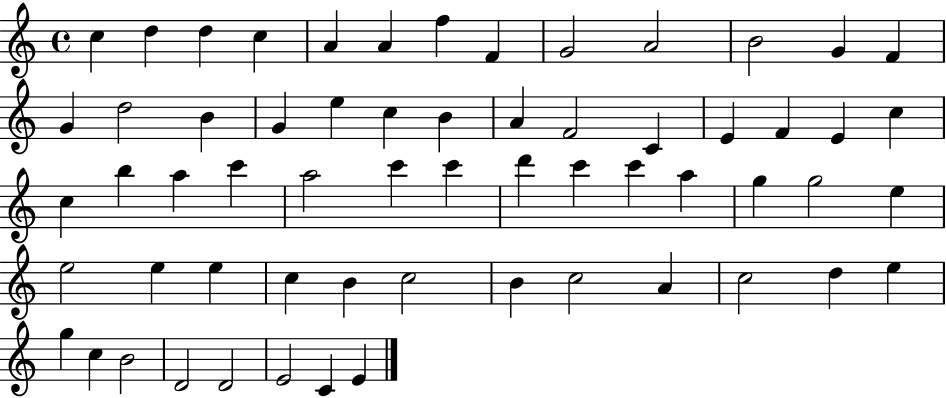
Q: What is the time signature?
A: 4/4